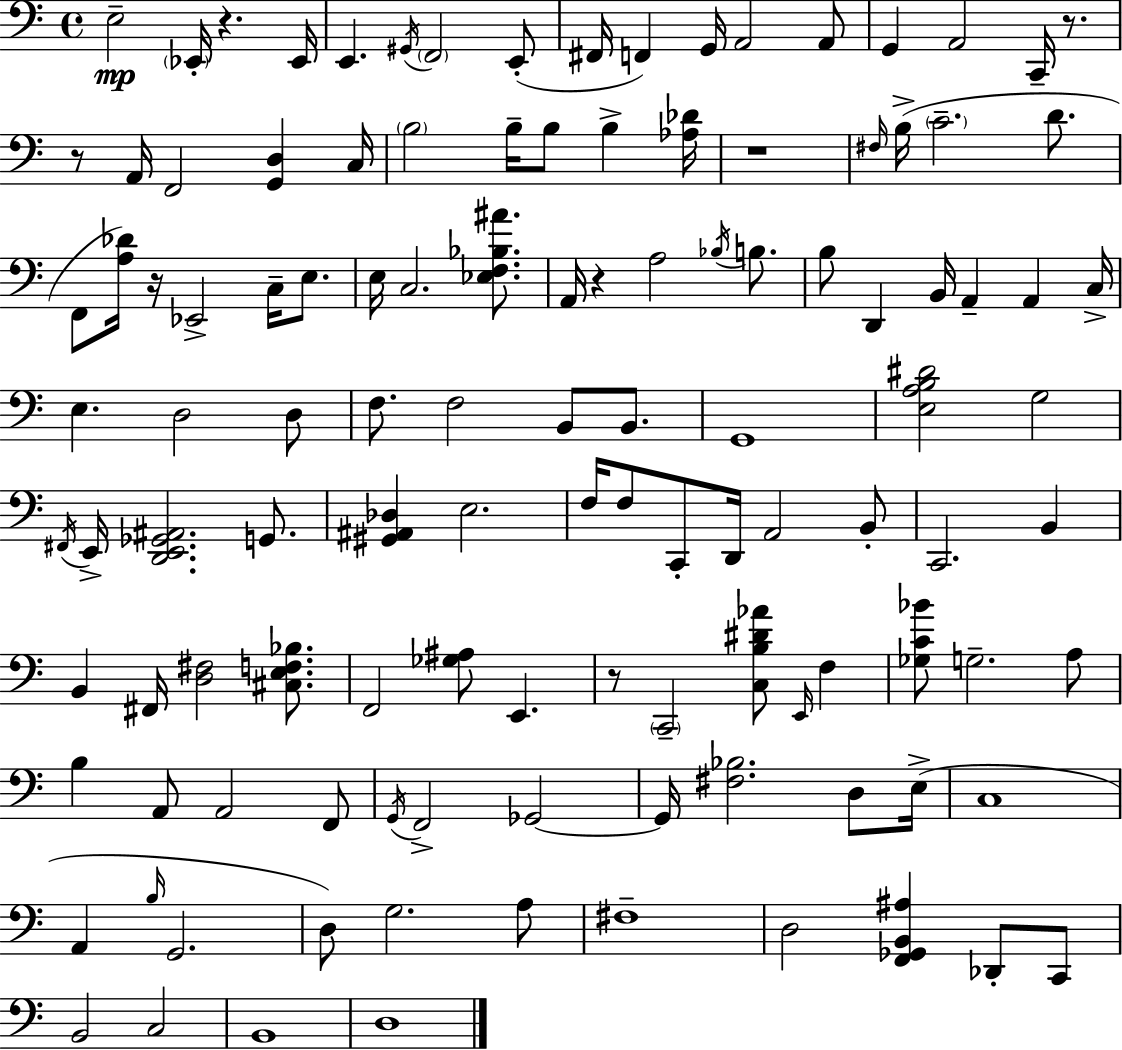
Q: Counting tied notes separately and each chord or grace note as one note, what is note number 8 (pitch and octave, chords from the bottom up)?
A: F#2